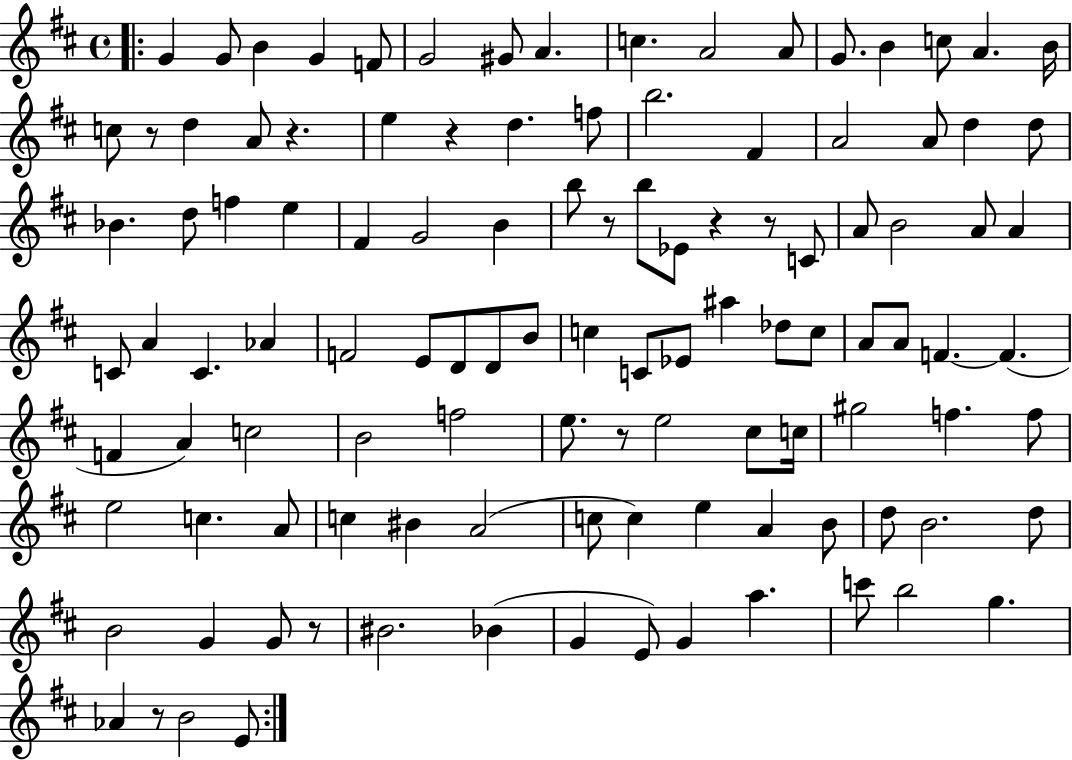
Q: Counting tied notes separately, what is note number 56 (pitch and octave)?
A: A#5